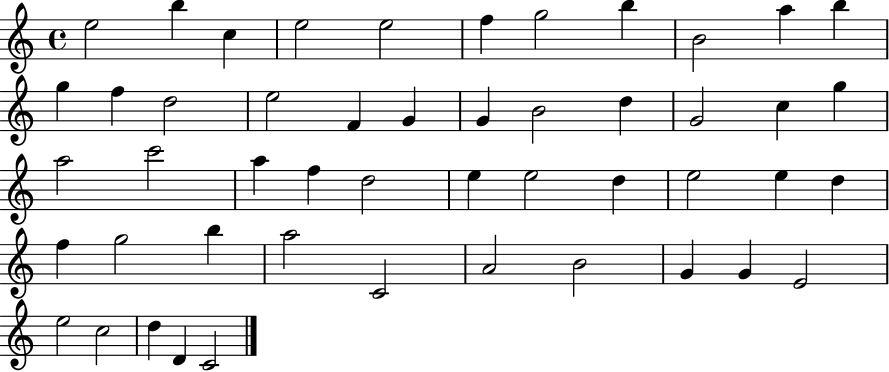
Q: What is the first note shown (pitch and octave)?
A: E5